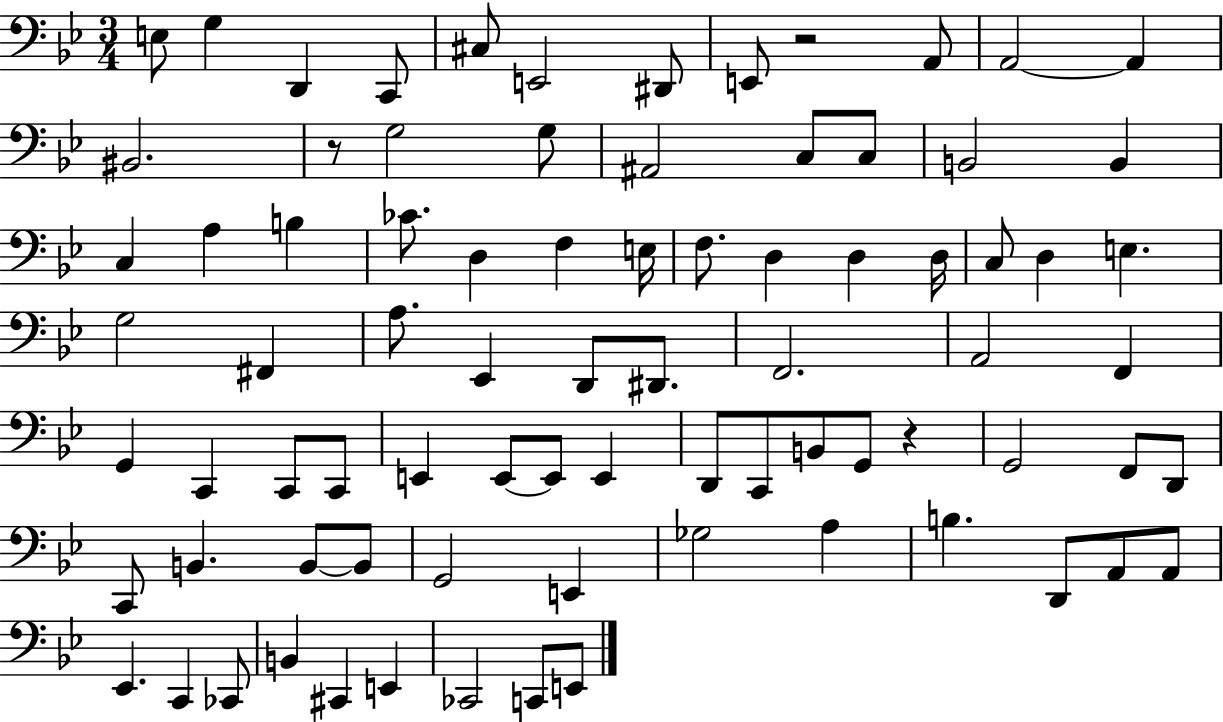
E3/e G3/q D2/q C2/e C#3/e E2/h D#2/e E2/e R/h A2/e A2/h A2/q B#2/h. R/e G3/h G3/e A#2/h C3/e C3/e B2/h B2/q C3/q A3/q B3/q Cb4/e. D3/q F3/q E3/s F3/e. D3/q D3/q D3/s C3/e D3/q E3/q. G3/h F#2/q A3/e. Eb2/q D2/e D#2/e. F2/h. A2/h F2/q G2/q C2/q C2/e C2/e E2/q E2/e E2/e E2/q D2/e C2/e B2/e G2/e R/q G2/h F2/e D2/e C2/e B2/q. B2/e B2/e G2/h E2/q Gb3/h A3/q B3/q. D2/e A2/e A2/e Eb2/q. C2/q Cb2/e B2/q C#2/q E2/q Cb2/h C2/e E2/e